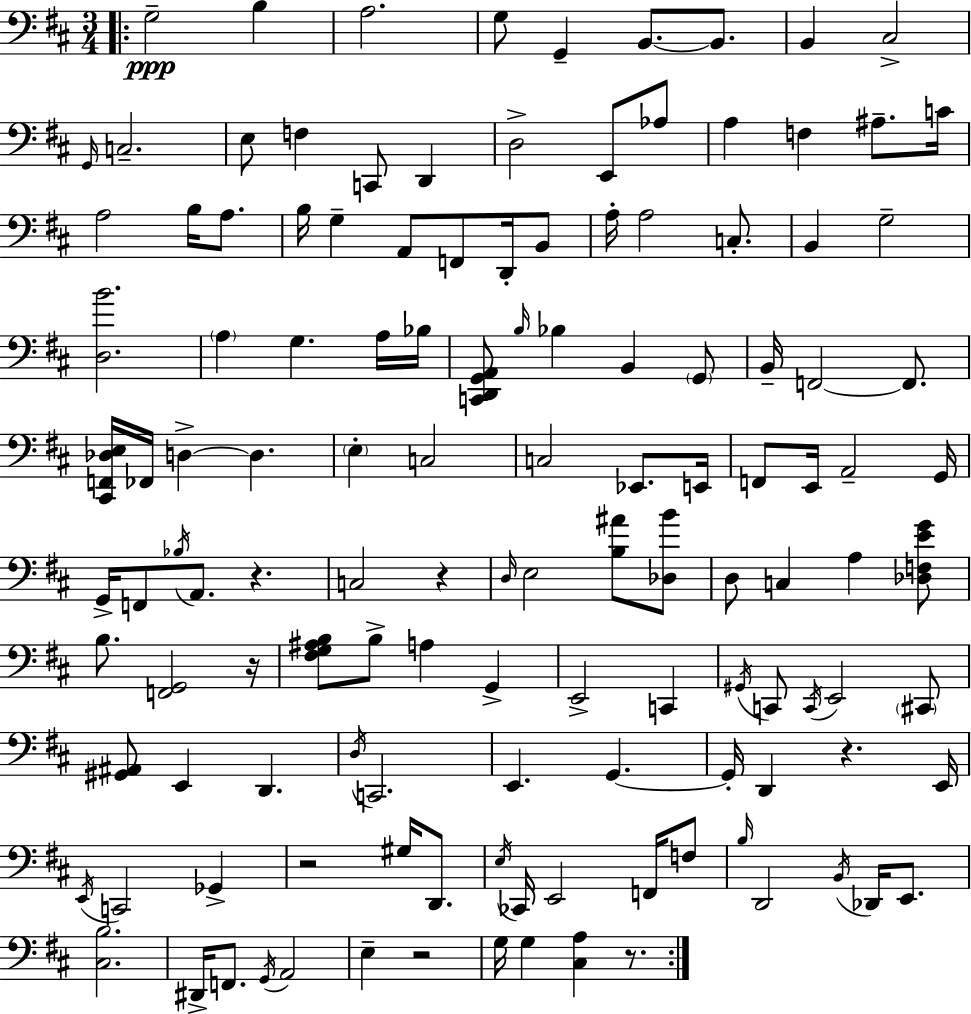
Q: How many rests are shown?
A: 7